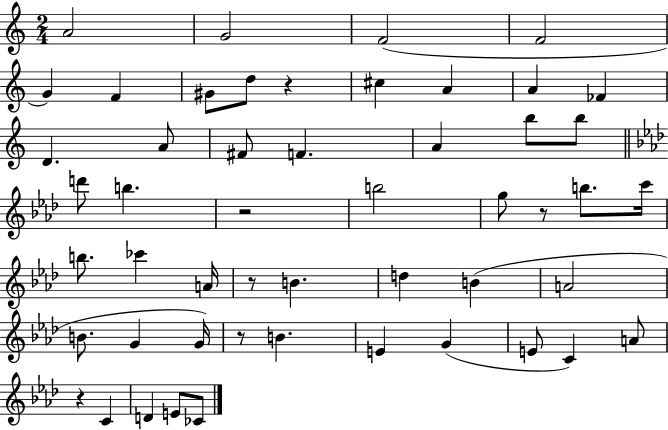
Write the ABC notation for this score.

X:1
T:
M:2/4
L:1/8
K:C
A4 | G4 | (F4 | F4 |
G2) F2 | ^G d z2 | ^c2 A2 | A2 _F2 |
D3 A | ^F =F3 | A2 b b ||
K:Fm
=d' =b3 | z4 | =b4 | g z =b3/2 c'/2 |
=b3/2 _c'2 =A/2 | z =B3 | =d2 (=B2 | =A4 |
=B3/2 G2 G/2) | z =B3 | =E2 (G2 | =E C2) =A |
z2 C2 | =D2 =E _C |]